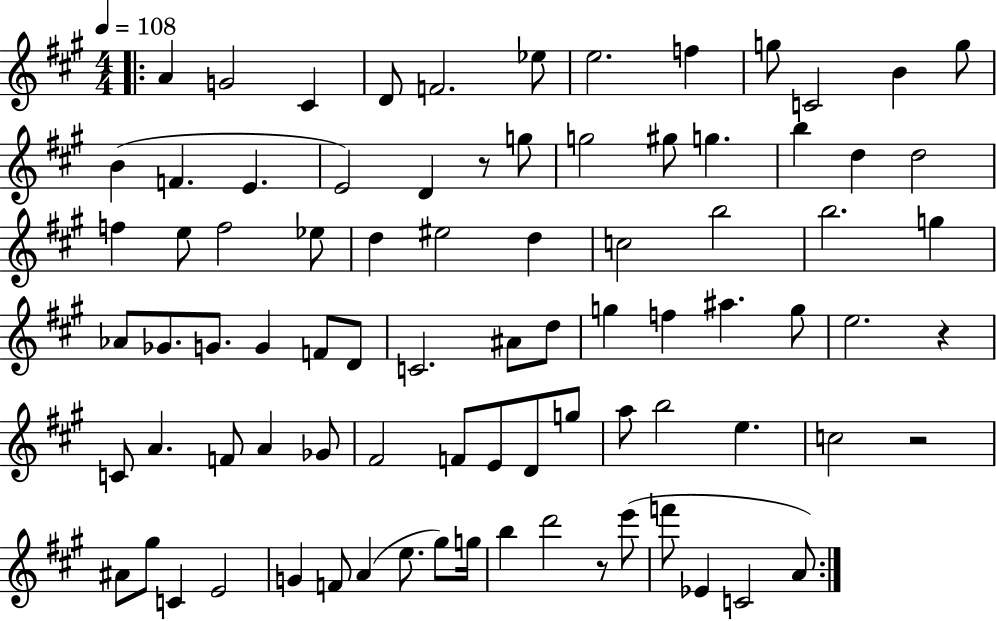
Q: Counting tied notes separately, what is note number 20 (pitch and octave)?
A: G#5